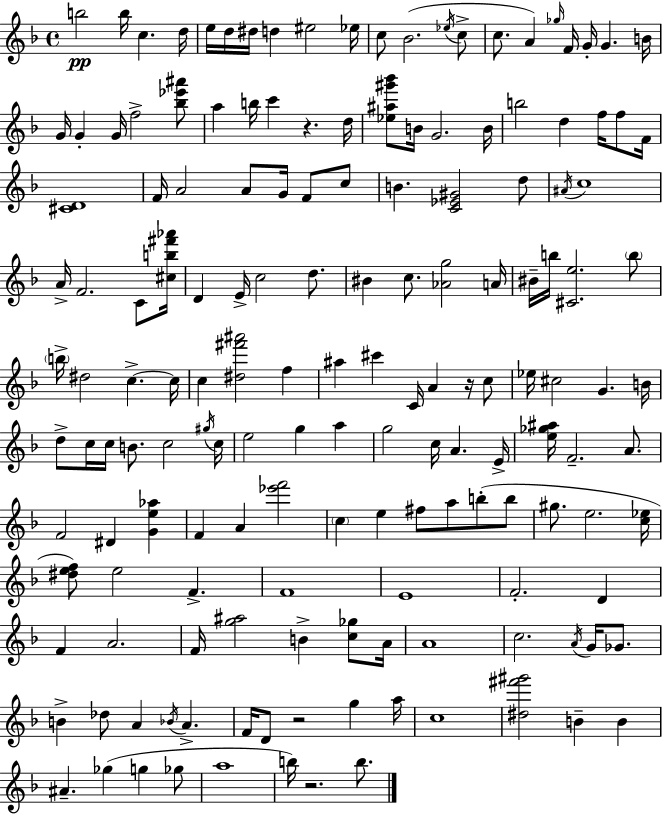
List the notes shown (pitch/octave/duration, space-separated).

B5/h B5/s C5/q. D5/s E5/s D5/s D#5/s D5/q E#5/h Eb5/s C5/e Bb4/h. {Eb5/s} C5/e C5/e. A4/q {Gb5/s} F4/s G4/s G4/q. B4/s G4/s G4/q G4/s F5/h [Bb5,Eb6,A#6]/e A5/q B5/s C6/q R/q. D5/s [Eb5,A#5,G#6,Bb6]/e B4/s G4/h. B4/s B5/h D5/q F5/s F5/e F4/s [C#4,D4]/w F4/s A4/h A4/e G4/s F4/e C5/e B4/q. [C4,Eb4,G#4]/h D5/e {A#4/s} C5/w A4/s F4/h. C4/e [C#5,B5,F#6,Ab6]/s D4/q E4/s C5/h D5/e. B#4/q C5/e. [Ab4,G5]/h A4/s B#4/s B5/s [C#4,E5]/h. B5/e B5/s D#5/h C5/q. C5/s C5/q [D#5,F#6,A#6]/h F5/q A#5/q C#6/q C4/s A4/q R/s C5/e Eb5/s C#5/h G4/q. B4/s D5/e C5/s C5/s B4/e. C5/h {G#5/s} C5/s E5/h G5/q A5/q G5/h C5/s A4/q. E4/s [E5,Gb5,A#5]/s F4/h. A4/e. F4/h D#4/q [G4,E5,Ab5]/q F4/q A4/q [Eb6,F6]/h C5/q E5/q F#5/e A5/e B5/e B5/e G#5/e. E5/h. [C5,Eb5]/s [D#5,E5,F5]/e E5/h F4/q. F4/w E4/w F4/h. D4/q F4/q A4/h. F4/s [G5,A#5]/h B4/q [C5,Gb5]/e A4/s A4/w C5/h. {A4/s} G4/s Gb4/e. B4/q Db5/e A4/q {Bb4/s} A4/q. F4/s D4/e R/h G5/q A5/s C5/w [D#5,F#6,G#6]/h B4/q B4/q A#4/q. Gb5/q G5/q Gb5/e A5/w B5/s R/h. B5/e.